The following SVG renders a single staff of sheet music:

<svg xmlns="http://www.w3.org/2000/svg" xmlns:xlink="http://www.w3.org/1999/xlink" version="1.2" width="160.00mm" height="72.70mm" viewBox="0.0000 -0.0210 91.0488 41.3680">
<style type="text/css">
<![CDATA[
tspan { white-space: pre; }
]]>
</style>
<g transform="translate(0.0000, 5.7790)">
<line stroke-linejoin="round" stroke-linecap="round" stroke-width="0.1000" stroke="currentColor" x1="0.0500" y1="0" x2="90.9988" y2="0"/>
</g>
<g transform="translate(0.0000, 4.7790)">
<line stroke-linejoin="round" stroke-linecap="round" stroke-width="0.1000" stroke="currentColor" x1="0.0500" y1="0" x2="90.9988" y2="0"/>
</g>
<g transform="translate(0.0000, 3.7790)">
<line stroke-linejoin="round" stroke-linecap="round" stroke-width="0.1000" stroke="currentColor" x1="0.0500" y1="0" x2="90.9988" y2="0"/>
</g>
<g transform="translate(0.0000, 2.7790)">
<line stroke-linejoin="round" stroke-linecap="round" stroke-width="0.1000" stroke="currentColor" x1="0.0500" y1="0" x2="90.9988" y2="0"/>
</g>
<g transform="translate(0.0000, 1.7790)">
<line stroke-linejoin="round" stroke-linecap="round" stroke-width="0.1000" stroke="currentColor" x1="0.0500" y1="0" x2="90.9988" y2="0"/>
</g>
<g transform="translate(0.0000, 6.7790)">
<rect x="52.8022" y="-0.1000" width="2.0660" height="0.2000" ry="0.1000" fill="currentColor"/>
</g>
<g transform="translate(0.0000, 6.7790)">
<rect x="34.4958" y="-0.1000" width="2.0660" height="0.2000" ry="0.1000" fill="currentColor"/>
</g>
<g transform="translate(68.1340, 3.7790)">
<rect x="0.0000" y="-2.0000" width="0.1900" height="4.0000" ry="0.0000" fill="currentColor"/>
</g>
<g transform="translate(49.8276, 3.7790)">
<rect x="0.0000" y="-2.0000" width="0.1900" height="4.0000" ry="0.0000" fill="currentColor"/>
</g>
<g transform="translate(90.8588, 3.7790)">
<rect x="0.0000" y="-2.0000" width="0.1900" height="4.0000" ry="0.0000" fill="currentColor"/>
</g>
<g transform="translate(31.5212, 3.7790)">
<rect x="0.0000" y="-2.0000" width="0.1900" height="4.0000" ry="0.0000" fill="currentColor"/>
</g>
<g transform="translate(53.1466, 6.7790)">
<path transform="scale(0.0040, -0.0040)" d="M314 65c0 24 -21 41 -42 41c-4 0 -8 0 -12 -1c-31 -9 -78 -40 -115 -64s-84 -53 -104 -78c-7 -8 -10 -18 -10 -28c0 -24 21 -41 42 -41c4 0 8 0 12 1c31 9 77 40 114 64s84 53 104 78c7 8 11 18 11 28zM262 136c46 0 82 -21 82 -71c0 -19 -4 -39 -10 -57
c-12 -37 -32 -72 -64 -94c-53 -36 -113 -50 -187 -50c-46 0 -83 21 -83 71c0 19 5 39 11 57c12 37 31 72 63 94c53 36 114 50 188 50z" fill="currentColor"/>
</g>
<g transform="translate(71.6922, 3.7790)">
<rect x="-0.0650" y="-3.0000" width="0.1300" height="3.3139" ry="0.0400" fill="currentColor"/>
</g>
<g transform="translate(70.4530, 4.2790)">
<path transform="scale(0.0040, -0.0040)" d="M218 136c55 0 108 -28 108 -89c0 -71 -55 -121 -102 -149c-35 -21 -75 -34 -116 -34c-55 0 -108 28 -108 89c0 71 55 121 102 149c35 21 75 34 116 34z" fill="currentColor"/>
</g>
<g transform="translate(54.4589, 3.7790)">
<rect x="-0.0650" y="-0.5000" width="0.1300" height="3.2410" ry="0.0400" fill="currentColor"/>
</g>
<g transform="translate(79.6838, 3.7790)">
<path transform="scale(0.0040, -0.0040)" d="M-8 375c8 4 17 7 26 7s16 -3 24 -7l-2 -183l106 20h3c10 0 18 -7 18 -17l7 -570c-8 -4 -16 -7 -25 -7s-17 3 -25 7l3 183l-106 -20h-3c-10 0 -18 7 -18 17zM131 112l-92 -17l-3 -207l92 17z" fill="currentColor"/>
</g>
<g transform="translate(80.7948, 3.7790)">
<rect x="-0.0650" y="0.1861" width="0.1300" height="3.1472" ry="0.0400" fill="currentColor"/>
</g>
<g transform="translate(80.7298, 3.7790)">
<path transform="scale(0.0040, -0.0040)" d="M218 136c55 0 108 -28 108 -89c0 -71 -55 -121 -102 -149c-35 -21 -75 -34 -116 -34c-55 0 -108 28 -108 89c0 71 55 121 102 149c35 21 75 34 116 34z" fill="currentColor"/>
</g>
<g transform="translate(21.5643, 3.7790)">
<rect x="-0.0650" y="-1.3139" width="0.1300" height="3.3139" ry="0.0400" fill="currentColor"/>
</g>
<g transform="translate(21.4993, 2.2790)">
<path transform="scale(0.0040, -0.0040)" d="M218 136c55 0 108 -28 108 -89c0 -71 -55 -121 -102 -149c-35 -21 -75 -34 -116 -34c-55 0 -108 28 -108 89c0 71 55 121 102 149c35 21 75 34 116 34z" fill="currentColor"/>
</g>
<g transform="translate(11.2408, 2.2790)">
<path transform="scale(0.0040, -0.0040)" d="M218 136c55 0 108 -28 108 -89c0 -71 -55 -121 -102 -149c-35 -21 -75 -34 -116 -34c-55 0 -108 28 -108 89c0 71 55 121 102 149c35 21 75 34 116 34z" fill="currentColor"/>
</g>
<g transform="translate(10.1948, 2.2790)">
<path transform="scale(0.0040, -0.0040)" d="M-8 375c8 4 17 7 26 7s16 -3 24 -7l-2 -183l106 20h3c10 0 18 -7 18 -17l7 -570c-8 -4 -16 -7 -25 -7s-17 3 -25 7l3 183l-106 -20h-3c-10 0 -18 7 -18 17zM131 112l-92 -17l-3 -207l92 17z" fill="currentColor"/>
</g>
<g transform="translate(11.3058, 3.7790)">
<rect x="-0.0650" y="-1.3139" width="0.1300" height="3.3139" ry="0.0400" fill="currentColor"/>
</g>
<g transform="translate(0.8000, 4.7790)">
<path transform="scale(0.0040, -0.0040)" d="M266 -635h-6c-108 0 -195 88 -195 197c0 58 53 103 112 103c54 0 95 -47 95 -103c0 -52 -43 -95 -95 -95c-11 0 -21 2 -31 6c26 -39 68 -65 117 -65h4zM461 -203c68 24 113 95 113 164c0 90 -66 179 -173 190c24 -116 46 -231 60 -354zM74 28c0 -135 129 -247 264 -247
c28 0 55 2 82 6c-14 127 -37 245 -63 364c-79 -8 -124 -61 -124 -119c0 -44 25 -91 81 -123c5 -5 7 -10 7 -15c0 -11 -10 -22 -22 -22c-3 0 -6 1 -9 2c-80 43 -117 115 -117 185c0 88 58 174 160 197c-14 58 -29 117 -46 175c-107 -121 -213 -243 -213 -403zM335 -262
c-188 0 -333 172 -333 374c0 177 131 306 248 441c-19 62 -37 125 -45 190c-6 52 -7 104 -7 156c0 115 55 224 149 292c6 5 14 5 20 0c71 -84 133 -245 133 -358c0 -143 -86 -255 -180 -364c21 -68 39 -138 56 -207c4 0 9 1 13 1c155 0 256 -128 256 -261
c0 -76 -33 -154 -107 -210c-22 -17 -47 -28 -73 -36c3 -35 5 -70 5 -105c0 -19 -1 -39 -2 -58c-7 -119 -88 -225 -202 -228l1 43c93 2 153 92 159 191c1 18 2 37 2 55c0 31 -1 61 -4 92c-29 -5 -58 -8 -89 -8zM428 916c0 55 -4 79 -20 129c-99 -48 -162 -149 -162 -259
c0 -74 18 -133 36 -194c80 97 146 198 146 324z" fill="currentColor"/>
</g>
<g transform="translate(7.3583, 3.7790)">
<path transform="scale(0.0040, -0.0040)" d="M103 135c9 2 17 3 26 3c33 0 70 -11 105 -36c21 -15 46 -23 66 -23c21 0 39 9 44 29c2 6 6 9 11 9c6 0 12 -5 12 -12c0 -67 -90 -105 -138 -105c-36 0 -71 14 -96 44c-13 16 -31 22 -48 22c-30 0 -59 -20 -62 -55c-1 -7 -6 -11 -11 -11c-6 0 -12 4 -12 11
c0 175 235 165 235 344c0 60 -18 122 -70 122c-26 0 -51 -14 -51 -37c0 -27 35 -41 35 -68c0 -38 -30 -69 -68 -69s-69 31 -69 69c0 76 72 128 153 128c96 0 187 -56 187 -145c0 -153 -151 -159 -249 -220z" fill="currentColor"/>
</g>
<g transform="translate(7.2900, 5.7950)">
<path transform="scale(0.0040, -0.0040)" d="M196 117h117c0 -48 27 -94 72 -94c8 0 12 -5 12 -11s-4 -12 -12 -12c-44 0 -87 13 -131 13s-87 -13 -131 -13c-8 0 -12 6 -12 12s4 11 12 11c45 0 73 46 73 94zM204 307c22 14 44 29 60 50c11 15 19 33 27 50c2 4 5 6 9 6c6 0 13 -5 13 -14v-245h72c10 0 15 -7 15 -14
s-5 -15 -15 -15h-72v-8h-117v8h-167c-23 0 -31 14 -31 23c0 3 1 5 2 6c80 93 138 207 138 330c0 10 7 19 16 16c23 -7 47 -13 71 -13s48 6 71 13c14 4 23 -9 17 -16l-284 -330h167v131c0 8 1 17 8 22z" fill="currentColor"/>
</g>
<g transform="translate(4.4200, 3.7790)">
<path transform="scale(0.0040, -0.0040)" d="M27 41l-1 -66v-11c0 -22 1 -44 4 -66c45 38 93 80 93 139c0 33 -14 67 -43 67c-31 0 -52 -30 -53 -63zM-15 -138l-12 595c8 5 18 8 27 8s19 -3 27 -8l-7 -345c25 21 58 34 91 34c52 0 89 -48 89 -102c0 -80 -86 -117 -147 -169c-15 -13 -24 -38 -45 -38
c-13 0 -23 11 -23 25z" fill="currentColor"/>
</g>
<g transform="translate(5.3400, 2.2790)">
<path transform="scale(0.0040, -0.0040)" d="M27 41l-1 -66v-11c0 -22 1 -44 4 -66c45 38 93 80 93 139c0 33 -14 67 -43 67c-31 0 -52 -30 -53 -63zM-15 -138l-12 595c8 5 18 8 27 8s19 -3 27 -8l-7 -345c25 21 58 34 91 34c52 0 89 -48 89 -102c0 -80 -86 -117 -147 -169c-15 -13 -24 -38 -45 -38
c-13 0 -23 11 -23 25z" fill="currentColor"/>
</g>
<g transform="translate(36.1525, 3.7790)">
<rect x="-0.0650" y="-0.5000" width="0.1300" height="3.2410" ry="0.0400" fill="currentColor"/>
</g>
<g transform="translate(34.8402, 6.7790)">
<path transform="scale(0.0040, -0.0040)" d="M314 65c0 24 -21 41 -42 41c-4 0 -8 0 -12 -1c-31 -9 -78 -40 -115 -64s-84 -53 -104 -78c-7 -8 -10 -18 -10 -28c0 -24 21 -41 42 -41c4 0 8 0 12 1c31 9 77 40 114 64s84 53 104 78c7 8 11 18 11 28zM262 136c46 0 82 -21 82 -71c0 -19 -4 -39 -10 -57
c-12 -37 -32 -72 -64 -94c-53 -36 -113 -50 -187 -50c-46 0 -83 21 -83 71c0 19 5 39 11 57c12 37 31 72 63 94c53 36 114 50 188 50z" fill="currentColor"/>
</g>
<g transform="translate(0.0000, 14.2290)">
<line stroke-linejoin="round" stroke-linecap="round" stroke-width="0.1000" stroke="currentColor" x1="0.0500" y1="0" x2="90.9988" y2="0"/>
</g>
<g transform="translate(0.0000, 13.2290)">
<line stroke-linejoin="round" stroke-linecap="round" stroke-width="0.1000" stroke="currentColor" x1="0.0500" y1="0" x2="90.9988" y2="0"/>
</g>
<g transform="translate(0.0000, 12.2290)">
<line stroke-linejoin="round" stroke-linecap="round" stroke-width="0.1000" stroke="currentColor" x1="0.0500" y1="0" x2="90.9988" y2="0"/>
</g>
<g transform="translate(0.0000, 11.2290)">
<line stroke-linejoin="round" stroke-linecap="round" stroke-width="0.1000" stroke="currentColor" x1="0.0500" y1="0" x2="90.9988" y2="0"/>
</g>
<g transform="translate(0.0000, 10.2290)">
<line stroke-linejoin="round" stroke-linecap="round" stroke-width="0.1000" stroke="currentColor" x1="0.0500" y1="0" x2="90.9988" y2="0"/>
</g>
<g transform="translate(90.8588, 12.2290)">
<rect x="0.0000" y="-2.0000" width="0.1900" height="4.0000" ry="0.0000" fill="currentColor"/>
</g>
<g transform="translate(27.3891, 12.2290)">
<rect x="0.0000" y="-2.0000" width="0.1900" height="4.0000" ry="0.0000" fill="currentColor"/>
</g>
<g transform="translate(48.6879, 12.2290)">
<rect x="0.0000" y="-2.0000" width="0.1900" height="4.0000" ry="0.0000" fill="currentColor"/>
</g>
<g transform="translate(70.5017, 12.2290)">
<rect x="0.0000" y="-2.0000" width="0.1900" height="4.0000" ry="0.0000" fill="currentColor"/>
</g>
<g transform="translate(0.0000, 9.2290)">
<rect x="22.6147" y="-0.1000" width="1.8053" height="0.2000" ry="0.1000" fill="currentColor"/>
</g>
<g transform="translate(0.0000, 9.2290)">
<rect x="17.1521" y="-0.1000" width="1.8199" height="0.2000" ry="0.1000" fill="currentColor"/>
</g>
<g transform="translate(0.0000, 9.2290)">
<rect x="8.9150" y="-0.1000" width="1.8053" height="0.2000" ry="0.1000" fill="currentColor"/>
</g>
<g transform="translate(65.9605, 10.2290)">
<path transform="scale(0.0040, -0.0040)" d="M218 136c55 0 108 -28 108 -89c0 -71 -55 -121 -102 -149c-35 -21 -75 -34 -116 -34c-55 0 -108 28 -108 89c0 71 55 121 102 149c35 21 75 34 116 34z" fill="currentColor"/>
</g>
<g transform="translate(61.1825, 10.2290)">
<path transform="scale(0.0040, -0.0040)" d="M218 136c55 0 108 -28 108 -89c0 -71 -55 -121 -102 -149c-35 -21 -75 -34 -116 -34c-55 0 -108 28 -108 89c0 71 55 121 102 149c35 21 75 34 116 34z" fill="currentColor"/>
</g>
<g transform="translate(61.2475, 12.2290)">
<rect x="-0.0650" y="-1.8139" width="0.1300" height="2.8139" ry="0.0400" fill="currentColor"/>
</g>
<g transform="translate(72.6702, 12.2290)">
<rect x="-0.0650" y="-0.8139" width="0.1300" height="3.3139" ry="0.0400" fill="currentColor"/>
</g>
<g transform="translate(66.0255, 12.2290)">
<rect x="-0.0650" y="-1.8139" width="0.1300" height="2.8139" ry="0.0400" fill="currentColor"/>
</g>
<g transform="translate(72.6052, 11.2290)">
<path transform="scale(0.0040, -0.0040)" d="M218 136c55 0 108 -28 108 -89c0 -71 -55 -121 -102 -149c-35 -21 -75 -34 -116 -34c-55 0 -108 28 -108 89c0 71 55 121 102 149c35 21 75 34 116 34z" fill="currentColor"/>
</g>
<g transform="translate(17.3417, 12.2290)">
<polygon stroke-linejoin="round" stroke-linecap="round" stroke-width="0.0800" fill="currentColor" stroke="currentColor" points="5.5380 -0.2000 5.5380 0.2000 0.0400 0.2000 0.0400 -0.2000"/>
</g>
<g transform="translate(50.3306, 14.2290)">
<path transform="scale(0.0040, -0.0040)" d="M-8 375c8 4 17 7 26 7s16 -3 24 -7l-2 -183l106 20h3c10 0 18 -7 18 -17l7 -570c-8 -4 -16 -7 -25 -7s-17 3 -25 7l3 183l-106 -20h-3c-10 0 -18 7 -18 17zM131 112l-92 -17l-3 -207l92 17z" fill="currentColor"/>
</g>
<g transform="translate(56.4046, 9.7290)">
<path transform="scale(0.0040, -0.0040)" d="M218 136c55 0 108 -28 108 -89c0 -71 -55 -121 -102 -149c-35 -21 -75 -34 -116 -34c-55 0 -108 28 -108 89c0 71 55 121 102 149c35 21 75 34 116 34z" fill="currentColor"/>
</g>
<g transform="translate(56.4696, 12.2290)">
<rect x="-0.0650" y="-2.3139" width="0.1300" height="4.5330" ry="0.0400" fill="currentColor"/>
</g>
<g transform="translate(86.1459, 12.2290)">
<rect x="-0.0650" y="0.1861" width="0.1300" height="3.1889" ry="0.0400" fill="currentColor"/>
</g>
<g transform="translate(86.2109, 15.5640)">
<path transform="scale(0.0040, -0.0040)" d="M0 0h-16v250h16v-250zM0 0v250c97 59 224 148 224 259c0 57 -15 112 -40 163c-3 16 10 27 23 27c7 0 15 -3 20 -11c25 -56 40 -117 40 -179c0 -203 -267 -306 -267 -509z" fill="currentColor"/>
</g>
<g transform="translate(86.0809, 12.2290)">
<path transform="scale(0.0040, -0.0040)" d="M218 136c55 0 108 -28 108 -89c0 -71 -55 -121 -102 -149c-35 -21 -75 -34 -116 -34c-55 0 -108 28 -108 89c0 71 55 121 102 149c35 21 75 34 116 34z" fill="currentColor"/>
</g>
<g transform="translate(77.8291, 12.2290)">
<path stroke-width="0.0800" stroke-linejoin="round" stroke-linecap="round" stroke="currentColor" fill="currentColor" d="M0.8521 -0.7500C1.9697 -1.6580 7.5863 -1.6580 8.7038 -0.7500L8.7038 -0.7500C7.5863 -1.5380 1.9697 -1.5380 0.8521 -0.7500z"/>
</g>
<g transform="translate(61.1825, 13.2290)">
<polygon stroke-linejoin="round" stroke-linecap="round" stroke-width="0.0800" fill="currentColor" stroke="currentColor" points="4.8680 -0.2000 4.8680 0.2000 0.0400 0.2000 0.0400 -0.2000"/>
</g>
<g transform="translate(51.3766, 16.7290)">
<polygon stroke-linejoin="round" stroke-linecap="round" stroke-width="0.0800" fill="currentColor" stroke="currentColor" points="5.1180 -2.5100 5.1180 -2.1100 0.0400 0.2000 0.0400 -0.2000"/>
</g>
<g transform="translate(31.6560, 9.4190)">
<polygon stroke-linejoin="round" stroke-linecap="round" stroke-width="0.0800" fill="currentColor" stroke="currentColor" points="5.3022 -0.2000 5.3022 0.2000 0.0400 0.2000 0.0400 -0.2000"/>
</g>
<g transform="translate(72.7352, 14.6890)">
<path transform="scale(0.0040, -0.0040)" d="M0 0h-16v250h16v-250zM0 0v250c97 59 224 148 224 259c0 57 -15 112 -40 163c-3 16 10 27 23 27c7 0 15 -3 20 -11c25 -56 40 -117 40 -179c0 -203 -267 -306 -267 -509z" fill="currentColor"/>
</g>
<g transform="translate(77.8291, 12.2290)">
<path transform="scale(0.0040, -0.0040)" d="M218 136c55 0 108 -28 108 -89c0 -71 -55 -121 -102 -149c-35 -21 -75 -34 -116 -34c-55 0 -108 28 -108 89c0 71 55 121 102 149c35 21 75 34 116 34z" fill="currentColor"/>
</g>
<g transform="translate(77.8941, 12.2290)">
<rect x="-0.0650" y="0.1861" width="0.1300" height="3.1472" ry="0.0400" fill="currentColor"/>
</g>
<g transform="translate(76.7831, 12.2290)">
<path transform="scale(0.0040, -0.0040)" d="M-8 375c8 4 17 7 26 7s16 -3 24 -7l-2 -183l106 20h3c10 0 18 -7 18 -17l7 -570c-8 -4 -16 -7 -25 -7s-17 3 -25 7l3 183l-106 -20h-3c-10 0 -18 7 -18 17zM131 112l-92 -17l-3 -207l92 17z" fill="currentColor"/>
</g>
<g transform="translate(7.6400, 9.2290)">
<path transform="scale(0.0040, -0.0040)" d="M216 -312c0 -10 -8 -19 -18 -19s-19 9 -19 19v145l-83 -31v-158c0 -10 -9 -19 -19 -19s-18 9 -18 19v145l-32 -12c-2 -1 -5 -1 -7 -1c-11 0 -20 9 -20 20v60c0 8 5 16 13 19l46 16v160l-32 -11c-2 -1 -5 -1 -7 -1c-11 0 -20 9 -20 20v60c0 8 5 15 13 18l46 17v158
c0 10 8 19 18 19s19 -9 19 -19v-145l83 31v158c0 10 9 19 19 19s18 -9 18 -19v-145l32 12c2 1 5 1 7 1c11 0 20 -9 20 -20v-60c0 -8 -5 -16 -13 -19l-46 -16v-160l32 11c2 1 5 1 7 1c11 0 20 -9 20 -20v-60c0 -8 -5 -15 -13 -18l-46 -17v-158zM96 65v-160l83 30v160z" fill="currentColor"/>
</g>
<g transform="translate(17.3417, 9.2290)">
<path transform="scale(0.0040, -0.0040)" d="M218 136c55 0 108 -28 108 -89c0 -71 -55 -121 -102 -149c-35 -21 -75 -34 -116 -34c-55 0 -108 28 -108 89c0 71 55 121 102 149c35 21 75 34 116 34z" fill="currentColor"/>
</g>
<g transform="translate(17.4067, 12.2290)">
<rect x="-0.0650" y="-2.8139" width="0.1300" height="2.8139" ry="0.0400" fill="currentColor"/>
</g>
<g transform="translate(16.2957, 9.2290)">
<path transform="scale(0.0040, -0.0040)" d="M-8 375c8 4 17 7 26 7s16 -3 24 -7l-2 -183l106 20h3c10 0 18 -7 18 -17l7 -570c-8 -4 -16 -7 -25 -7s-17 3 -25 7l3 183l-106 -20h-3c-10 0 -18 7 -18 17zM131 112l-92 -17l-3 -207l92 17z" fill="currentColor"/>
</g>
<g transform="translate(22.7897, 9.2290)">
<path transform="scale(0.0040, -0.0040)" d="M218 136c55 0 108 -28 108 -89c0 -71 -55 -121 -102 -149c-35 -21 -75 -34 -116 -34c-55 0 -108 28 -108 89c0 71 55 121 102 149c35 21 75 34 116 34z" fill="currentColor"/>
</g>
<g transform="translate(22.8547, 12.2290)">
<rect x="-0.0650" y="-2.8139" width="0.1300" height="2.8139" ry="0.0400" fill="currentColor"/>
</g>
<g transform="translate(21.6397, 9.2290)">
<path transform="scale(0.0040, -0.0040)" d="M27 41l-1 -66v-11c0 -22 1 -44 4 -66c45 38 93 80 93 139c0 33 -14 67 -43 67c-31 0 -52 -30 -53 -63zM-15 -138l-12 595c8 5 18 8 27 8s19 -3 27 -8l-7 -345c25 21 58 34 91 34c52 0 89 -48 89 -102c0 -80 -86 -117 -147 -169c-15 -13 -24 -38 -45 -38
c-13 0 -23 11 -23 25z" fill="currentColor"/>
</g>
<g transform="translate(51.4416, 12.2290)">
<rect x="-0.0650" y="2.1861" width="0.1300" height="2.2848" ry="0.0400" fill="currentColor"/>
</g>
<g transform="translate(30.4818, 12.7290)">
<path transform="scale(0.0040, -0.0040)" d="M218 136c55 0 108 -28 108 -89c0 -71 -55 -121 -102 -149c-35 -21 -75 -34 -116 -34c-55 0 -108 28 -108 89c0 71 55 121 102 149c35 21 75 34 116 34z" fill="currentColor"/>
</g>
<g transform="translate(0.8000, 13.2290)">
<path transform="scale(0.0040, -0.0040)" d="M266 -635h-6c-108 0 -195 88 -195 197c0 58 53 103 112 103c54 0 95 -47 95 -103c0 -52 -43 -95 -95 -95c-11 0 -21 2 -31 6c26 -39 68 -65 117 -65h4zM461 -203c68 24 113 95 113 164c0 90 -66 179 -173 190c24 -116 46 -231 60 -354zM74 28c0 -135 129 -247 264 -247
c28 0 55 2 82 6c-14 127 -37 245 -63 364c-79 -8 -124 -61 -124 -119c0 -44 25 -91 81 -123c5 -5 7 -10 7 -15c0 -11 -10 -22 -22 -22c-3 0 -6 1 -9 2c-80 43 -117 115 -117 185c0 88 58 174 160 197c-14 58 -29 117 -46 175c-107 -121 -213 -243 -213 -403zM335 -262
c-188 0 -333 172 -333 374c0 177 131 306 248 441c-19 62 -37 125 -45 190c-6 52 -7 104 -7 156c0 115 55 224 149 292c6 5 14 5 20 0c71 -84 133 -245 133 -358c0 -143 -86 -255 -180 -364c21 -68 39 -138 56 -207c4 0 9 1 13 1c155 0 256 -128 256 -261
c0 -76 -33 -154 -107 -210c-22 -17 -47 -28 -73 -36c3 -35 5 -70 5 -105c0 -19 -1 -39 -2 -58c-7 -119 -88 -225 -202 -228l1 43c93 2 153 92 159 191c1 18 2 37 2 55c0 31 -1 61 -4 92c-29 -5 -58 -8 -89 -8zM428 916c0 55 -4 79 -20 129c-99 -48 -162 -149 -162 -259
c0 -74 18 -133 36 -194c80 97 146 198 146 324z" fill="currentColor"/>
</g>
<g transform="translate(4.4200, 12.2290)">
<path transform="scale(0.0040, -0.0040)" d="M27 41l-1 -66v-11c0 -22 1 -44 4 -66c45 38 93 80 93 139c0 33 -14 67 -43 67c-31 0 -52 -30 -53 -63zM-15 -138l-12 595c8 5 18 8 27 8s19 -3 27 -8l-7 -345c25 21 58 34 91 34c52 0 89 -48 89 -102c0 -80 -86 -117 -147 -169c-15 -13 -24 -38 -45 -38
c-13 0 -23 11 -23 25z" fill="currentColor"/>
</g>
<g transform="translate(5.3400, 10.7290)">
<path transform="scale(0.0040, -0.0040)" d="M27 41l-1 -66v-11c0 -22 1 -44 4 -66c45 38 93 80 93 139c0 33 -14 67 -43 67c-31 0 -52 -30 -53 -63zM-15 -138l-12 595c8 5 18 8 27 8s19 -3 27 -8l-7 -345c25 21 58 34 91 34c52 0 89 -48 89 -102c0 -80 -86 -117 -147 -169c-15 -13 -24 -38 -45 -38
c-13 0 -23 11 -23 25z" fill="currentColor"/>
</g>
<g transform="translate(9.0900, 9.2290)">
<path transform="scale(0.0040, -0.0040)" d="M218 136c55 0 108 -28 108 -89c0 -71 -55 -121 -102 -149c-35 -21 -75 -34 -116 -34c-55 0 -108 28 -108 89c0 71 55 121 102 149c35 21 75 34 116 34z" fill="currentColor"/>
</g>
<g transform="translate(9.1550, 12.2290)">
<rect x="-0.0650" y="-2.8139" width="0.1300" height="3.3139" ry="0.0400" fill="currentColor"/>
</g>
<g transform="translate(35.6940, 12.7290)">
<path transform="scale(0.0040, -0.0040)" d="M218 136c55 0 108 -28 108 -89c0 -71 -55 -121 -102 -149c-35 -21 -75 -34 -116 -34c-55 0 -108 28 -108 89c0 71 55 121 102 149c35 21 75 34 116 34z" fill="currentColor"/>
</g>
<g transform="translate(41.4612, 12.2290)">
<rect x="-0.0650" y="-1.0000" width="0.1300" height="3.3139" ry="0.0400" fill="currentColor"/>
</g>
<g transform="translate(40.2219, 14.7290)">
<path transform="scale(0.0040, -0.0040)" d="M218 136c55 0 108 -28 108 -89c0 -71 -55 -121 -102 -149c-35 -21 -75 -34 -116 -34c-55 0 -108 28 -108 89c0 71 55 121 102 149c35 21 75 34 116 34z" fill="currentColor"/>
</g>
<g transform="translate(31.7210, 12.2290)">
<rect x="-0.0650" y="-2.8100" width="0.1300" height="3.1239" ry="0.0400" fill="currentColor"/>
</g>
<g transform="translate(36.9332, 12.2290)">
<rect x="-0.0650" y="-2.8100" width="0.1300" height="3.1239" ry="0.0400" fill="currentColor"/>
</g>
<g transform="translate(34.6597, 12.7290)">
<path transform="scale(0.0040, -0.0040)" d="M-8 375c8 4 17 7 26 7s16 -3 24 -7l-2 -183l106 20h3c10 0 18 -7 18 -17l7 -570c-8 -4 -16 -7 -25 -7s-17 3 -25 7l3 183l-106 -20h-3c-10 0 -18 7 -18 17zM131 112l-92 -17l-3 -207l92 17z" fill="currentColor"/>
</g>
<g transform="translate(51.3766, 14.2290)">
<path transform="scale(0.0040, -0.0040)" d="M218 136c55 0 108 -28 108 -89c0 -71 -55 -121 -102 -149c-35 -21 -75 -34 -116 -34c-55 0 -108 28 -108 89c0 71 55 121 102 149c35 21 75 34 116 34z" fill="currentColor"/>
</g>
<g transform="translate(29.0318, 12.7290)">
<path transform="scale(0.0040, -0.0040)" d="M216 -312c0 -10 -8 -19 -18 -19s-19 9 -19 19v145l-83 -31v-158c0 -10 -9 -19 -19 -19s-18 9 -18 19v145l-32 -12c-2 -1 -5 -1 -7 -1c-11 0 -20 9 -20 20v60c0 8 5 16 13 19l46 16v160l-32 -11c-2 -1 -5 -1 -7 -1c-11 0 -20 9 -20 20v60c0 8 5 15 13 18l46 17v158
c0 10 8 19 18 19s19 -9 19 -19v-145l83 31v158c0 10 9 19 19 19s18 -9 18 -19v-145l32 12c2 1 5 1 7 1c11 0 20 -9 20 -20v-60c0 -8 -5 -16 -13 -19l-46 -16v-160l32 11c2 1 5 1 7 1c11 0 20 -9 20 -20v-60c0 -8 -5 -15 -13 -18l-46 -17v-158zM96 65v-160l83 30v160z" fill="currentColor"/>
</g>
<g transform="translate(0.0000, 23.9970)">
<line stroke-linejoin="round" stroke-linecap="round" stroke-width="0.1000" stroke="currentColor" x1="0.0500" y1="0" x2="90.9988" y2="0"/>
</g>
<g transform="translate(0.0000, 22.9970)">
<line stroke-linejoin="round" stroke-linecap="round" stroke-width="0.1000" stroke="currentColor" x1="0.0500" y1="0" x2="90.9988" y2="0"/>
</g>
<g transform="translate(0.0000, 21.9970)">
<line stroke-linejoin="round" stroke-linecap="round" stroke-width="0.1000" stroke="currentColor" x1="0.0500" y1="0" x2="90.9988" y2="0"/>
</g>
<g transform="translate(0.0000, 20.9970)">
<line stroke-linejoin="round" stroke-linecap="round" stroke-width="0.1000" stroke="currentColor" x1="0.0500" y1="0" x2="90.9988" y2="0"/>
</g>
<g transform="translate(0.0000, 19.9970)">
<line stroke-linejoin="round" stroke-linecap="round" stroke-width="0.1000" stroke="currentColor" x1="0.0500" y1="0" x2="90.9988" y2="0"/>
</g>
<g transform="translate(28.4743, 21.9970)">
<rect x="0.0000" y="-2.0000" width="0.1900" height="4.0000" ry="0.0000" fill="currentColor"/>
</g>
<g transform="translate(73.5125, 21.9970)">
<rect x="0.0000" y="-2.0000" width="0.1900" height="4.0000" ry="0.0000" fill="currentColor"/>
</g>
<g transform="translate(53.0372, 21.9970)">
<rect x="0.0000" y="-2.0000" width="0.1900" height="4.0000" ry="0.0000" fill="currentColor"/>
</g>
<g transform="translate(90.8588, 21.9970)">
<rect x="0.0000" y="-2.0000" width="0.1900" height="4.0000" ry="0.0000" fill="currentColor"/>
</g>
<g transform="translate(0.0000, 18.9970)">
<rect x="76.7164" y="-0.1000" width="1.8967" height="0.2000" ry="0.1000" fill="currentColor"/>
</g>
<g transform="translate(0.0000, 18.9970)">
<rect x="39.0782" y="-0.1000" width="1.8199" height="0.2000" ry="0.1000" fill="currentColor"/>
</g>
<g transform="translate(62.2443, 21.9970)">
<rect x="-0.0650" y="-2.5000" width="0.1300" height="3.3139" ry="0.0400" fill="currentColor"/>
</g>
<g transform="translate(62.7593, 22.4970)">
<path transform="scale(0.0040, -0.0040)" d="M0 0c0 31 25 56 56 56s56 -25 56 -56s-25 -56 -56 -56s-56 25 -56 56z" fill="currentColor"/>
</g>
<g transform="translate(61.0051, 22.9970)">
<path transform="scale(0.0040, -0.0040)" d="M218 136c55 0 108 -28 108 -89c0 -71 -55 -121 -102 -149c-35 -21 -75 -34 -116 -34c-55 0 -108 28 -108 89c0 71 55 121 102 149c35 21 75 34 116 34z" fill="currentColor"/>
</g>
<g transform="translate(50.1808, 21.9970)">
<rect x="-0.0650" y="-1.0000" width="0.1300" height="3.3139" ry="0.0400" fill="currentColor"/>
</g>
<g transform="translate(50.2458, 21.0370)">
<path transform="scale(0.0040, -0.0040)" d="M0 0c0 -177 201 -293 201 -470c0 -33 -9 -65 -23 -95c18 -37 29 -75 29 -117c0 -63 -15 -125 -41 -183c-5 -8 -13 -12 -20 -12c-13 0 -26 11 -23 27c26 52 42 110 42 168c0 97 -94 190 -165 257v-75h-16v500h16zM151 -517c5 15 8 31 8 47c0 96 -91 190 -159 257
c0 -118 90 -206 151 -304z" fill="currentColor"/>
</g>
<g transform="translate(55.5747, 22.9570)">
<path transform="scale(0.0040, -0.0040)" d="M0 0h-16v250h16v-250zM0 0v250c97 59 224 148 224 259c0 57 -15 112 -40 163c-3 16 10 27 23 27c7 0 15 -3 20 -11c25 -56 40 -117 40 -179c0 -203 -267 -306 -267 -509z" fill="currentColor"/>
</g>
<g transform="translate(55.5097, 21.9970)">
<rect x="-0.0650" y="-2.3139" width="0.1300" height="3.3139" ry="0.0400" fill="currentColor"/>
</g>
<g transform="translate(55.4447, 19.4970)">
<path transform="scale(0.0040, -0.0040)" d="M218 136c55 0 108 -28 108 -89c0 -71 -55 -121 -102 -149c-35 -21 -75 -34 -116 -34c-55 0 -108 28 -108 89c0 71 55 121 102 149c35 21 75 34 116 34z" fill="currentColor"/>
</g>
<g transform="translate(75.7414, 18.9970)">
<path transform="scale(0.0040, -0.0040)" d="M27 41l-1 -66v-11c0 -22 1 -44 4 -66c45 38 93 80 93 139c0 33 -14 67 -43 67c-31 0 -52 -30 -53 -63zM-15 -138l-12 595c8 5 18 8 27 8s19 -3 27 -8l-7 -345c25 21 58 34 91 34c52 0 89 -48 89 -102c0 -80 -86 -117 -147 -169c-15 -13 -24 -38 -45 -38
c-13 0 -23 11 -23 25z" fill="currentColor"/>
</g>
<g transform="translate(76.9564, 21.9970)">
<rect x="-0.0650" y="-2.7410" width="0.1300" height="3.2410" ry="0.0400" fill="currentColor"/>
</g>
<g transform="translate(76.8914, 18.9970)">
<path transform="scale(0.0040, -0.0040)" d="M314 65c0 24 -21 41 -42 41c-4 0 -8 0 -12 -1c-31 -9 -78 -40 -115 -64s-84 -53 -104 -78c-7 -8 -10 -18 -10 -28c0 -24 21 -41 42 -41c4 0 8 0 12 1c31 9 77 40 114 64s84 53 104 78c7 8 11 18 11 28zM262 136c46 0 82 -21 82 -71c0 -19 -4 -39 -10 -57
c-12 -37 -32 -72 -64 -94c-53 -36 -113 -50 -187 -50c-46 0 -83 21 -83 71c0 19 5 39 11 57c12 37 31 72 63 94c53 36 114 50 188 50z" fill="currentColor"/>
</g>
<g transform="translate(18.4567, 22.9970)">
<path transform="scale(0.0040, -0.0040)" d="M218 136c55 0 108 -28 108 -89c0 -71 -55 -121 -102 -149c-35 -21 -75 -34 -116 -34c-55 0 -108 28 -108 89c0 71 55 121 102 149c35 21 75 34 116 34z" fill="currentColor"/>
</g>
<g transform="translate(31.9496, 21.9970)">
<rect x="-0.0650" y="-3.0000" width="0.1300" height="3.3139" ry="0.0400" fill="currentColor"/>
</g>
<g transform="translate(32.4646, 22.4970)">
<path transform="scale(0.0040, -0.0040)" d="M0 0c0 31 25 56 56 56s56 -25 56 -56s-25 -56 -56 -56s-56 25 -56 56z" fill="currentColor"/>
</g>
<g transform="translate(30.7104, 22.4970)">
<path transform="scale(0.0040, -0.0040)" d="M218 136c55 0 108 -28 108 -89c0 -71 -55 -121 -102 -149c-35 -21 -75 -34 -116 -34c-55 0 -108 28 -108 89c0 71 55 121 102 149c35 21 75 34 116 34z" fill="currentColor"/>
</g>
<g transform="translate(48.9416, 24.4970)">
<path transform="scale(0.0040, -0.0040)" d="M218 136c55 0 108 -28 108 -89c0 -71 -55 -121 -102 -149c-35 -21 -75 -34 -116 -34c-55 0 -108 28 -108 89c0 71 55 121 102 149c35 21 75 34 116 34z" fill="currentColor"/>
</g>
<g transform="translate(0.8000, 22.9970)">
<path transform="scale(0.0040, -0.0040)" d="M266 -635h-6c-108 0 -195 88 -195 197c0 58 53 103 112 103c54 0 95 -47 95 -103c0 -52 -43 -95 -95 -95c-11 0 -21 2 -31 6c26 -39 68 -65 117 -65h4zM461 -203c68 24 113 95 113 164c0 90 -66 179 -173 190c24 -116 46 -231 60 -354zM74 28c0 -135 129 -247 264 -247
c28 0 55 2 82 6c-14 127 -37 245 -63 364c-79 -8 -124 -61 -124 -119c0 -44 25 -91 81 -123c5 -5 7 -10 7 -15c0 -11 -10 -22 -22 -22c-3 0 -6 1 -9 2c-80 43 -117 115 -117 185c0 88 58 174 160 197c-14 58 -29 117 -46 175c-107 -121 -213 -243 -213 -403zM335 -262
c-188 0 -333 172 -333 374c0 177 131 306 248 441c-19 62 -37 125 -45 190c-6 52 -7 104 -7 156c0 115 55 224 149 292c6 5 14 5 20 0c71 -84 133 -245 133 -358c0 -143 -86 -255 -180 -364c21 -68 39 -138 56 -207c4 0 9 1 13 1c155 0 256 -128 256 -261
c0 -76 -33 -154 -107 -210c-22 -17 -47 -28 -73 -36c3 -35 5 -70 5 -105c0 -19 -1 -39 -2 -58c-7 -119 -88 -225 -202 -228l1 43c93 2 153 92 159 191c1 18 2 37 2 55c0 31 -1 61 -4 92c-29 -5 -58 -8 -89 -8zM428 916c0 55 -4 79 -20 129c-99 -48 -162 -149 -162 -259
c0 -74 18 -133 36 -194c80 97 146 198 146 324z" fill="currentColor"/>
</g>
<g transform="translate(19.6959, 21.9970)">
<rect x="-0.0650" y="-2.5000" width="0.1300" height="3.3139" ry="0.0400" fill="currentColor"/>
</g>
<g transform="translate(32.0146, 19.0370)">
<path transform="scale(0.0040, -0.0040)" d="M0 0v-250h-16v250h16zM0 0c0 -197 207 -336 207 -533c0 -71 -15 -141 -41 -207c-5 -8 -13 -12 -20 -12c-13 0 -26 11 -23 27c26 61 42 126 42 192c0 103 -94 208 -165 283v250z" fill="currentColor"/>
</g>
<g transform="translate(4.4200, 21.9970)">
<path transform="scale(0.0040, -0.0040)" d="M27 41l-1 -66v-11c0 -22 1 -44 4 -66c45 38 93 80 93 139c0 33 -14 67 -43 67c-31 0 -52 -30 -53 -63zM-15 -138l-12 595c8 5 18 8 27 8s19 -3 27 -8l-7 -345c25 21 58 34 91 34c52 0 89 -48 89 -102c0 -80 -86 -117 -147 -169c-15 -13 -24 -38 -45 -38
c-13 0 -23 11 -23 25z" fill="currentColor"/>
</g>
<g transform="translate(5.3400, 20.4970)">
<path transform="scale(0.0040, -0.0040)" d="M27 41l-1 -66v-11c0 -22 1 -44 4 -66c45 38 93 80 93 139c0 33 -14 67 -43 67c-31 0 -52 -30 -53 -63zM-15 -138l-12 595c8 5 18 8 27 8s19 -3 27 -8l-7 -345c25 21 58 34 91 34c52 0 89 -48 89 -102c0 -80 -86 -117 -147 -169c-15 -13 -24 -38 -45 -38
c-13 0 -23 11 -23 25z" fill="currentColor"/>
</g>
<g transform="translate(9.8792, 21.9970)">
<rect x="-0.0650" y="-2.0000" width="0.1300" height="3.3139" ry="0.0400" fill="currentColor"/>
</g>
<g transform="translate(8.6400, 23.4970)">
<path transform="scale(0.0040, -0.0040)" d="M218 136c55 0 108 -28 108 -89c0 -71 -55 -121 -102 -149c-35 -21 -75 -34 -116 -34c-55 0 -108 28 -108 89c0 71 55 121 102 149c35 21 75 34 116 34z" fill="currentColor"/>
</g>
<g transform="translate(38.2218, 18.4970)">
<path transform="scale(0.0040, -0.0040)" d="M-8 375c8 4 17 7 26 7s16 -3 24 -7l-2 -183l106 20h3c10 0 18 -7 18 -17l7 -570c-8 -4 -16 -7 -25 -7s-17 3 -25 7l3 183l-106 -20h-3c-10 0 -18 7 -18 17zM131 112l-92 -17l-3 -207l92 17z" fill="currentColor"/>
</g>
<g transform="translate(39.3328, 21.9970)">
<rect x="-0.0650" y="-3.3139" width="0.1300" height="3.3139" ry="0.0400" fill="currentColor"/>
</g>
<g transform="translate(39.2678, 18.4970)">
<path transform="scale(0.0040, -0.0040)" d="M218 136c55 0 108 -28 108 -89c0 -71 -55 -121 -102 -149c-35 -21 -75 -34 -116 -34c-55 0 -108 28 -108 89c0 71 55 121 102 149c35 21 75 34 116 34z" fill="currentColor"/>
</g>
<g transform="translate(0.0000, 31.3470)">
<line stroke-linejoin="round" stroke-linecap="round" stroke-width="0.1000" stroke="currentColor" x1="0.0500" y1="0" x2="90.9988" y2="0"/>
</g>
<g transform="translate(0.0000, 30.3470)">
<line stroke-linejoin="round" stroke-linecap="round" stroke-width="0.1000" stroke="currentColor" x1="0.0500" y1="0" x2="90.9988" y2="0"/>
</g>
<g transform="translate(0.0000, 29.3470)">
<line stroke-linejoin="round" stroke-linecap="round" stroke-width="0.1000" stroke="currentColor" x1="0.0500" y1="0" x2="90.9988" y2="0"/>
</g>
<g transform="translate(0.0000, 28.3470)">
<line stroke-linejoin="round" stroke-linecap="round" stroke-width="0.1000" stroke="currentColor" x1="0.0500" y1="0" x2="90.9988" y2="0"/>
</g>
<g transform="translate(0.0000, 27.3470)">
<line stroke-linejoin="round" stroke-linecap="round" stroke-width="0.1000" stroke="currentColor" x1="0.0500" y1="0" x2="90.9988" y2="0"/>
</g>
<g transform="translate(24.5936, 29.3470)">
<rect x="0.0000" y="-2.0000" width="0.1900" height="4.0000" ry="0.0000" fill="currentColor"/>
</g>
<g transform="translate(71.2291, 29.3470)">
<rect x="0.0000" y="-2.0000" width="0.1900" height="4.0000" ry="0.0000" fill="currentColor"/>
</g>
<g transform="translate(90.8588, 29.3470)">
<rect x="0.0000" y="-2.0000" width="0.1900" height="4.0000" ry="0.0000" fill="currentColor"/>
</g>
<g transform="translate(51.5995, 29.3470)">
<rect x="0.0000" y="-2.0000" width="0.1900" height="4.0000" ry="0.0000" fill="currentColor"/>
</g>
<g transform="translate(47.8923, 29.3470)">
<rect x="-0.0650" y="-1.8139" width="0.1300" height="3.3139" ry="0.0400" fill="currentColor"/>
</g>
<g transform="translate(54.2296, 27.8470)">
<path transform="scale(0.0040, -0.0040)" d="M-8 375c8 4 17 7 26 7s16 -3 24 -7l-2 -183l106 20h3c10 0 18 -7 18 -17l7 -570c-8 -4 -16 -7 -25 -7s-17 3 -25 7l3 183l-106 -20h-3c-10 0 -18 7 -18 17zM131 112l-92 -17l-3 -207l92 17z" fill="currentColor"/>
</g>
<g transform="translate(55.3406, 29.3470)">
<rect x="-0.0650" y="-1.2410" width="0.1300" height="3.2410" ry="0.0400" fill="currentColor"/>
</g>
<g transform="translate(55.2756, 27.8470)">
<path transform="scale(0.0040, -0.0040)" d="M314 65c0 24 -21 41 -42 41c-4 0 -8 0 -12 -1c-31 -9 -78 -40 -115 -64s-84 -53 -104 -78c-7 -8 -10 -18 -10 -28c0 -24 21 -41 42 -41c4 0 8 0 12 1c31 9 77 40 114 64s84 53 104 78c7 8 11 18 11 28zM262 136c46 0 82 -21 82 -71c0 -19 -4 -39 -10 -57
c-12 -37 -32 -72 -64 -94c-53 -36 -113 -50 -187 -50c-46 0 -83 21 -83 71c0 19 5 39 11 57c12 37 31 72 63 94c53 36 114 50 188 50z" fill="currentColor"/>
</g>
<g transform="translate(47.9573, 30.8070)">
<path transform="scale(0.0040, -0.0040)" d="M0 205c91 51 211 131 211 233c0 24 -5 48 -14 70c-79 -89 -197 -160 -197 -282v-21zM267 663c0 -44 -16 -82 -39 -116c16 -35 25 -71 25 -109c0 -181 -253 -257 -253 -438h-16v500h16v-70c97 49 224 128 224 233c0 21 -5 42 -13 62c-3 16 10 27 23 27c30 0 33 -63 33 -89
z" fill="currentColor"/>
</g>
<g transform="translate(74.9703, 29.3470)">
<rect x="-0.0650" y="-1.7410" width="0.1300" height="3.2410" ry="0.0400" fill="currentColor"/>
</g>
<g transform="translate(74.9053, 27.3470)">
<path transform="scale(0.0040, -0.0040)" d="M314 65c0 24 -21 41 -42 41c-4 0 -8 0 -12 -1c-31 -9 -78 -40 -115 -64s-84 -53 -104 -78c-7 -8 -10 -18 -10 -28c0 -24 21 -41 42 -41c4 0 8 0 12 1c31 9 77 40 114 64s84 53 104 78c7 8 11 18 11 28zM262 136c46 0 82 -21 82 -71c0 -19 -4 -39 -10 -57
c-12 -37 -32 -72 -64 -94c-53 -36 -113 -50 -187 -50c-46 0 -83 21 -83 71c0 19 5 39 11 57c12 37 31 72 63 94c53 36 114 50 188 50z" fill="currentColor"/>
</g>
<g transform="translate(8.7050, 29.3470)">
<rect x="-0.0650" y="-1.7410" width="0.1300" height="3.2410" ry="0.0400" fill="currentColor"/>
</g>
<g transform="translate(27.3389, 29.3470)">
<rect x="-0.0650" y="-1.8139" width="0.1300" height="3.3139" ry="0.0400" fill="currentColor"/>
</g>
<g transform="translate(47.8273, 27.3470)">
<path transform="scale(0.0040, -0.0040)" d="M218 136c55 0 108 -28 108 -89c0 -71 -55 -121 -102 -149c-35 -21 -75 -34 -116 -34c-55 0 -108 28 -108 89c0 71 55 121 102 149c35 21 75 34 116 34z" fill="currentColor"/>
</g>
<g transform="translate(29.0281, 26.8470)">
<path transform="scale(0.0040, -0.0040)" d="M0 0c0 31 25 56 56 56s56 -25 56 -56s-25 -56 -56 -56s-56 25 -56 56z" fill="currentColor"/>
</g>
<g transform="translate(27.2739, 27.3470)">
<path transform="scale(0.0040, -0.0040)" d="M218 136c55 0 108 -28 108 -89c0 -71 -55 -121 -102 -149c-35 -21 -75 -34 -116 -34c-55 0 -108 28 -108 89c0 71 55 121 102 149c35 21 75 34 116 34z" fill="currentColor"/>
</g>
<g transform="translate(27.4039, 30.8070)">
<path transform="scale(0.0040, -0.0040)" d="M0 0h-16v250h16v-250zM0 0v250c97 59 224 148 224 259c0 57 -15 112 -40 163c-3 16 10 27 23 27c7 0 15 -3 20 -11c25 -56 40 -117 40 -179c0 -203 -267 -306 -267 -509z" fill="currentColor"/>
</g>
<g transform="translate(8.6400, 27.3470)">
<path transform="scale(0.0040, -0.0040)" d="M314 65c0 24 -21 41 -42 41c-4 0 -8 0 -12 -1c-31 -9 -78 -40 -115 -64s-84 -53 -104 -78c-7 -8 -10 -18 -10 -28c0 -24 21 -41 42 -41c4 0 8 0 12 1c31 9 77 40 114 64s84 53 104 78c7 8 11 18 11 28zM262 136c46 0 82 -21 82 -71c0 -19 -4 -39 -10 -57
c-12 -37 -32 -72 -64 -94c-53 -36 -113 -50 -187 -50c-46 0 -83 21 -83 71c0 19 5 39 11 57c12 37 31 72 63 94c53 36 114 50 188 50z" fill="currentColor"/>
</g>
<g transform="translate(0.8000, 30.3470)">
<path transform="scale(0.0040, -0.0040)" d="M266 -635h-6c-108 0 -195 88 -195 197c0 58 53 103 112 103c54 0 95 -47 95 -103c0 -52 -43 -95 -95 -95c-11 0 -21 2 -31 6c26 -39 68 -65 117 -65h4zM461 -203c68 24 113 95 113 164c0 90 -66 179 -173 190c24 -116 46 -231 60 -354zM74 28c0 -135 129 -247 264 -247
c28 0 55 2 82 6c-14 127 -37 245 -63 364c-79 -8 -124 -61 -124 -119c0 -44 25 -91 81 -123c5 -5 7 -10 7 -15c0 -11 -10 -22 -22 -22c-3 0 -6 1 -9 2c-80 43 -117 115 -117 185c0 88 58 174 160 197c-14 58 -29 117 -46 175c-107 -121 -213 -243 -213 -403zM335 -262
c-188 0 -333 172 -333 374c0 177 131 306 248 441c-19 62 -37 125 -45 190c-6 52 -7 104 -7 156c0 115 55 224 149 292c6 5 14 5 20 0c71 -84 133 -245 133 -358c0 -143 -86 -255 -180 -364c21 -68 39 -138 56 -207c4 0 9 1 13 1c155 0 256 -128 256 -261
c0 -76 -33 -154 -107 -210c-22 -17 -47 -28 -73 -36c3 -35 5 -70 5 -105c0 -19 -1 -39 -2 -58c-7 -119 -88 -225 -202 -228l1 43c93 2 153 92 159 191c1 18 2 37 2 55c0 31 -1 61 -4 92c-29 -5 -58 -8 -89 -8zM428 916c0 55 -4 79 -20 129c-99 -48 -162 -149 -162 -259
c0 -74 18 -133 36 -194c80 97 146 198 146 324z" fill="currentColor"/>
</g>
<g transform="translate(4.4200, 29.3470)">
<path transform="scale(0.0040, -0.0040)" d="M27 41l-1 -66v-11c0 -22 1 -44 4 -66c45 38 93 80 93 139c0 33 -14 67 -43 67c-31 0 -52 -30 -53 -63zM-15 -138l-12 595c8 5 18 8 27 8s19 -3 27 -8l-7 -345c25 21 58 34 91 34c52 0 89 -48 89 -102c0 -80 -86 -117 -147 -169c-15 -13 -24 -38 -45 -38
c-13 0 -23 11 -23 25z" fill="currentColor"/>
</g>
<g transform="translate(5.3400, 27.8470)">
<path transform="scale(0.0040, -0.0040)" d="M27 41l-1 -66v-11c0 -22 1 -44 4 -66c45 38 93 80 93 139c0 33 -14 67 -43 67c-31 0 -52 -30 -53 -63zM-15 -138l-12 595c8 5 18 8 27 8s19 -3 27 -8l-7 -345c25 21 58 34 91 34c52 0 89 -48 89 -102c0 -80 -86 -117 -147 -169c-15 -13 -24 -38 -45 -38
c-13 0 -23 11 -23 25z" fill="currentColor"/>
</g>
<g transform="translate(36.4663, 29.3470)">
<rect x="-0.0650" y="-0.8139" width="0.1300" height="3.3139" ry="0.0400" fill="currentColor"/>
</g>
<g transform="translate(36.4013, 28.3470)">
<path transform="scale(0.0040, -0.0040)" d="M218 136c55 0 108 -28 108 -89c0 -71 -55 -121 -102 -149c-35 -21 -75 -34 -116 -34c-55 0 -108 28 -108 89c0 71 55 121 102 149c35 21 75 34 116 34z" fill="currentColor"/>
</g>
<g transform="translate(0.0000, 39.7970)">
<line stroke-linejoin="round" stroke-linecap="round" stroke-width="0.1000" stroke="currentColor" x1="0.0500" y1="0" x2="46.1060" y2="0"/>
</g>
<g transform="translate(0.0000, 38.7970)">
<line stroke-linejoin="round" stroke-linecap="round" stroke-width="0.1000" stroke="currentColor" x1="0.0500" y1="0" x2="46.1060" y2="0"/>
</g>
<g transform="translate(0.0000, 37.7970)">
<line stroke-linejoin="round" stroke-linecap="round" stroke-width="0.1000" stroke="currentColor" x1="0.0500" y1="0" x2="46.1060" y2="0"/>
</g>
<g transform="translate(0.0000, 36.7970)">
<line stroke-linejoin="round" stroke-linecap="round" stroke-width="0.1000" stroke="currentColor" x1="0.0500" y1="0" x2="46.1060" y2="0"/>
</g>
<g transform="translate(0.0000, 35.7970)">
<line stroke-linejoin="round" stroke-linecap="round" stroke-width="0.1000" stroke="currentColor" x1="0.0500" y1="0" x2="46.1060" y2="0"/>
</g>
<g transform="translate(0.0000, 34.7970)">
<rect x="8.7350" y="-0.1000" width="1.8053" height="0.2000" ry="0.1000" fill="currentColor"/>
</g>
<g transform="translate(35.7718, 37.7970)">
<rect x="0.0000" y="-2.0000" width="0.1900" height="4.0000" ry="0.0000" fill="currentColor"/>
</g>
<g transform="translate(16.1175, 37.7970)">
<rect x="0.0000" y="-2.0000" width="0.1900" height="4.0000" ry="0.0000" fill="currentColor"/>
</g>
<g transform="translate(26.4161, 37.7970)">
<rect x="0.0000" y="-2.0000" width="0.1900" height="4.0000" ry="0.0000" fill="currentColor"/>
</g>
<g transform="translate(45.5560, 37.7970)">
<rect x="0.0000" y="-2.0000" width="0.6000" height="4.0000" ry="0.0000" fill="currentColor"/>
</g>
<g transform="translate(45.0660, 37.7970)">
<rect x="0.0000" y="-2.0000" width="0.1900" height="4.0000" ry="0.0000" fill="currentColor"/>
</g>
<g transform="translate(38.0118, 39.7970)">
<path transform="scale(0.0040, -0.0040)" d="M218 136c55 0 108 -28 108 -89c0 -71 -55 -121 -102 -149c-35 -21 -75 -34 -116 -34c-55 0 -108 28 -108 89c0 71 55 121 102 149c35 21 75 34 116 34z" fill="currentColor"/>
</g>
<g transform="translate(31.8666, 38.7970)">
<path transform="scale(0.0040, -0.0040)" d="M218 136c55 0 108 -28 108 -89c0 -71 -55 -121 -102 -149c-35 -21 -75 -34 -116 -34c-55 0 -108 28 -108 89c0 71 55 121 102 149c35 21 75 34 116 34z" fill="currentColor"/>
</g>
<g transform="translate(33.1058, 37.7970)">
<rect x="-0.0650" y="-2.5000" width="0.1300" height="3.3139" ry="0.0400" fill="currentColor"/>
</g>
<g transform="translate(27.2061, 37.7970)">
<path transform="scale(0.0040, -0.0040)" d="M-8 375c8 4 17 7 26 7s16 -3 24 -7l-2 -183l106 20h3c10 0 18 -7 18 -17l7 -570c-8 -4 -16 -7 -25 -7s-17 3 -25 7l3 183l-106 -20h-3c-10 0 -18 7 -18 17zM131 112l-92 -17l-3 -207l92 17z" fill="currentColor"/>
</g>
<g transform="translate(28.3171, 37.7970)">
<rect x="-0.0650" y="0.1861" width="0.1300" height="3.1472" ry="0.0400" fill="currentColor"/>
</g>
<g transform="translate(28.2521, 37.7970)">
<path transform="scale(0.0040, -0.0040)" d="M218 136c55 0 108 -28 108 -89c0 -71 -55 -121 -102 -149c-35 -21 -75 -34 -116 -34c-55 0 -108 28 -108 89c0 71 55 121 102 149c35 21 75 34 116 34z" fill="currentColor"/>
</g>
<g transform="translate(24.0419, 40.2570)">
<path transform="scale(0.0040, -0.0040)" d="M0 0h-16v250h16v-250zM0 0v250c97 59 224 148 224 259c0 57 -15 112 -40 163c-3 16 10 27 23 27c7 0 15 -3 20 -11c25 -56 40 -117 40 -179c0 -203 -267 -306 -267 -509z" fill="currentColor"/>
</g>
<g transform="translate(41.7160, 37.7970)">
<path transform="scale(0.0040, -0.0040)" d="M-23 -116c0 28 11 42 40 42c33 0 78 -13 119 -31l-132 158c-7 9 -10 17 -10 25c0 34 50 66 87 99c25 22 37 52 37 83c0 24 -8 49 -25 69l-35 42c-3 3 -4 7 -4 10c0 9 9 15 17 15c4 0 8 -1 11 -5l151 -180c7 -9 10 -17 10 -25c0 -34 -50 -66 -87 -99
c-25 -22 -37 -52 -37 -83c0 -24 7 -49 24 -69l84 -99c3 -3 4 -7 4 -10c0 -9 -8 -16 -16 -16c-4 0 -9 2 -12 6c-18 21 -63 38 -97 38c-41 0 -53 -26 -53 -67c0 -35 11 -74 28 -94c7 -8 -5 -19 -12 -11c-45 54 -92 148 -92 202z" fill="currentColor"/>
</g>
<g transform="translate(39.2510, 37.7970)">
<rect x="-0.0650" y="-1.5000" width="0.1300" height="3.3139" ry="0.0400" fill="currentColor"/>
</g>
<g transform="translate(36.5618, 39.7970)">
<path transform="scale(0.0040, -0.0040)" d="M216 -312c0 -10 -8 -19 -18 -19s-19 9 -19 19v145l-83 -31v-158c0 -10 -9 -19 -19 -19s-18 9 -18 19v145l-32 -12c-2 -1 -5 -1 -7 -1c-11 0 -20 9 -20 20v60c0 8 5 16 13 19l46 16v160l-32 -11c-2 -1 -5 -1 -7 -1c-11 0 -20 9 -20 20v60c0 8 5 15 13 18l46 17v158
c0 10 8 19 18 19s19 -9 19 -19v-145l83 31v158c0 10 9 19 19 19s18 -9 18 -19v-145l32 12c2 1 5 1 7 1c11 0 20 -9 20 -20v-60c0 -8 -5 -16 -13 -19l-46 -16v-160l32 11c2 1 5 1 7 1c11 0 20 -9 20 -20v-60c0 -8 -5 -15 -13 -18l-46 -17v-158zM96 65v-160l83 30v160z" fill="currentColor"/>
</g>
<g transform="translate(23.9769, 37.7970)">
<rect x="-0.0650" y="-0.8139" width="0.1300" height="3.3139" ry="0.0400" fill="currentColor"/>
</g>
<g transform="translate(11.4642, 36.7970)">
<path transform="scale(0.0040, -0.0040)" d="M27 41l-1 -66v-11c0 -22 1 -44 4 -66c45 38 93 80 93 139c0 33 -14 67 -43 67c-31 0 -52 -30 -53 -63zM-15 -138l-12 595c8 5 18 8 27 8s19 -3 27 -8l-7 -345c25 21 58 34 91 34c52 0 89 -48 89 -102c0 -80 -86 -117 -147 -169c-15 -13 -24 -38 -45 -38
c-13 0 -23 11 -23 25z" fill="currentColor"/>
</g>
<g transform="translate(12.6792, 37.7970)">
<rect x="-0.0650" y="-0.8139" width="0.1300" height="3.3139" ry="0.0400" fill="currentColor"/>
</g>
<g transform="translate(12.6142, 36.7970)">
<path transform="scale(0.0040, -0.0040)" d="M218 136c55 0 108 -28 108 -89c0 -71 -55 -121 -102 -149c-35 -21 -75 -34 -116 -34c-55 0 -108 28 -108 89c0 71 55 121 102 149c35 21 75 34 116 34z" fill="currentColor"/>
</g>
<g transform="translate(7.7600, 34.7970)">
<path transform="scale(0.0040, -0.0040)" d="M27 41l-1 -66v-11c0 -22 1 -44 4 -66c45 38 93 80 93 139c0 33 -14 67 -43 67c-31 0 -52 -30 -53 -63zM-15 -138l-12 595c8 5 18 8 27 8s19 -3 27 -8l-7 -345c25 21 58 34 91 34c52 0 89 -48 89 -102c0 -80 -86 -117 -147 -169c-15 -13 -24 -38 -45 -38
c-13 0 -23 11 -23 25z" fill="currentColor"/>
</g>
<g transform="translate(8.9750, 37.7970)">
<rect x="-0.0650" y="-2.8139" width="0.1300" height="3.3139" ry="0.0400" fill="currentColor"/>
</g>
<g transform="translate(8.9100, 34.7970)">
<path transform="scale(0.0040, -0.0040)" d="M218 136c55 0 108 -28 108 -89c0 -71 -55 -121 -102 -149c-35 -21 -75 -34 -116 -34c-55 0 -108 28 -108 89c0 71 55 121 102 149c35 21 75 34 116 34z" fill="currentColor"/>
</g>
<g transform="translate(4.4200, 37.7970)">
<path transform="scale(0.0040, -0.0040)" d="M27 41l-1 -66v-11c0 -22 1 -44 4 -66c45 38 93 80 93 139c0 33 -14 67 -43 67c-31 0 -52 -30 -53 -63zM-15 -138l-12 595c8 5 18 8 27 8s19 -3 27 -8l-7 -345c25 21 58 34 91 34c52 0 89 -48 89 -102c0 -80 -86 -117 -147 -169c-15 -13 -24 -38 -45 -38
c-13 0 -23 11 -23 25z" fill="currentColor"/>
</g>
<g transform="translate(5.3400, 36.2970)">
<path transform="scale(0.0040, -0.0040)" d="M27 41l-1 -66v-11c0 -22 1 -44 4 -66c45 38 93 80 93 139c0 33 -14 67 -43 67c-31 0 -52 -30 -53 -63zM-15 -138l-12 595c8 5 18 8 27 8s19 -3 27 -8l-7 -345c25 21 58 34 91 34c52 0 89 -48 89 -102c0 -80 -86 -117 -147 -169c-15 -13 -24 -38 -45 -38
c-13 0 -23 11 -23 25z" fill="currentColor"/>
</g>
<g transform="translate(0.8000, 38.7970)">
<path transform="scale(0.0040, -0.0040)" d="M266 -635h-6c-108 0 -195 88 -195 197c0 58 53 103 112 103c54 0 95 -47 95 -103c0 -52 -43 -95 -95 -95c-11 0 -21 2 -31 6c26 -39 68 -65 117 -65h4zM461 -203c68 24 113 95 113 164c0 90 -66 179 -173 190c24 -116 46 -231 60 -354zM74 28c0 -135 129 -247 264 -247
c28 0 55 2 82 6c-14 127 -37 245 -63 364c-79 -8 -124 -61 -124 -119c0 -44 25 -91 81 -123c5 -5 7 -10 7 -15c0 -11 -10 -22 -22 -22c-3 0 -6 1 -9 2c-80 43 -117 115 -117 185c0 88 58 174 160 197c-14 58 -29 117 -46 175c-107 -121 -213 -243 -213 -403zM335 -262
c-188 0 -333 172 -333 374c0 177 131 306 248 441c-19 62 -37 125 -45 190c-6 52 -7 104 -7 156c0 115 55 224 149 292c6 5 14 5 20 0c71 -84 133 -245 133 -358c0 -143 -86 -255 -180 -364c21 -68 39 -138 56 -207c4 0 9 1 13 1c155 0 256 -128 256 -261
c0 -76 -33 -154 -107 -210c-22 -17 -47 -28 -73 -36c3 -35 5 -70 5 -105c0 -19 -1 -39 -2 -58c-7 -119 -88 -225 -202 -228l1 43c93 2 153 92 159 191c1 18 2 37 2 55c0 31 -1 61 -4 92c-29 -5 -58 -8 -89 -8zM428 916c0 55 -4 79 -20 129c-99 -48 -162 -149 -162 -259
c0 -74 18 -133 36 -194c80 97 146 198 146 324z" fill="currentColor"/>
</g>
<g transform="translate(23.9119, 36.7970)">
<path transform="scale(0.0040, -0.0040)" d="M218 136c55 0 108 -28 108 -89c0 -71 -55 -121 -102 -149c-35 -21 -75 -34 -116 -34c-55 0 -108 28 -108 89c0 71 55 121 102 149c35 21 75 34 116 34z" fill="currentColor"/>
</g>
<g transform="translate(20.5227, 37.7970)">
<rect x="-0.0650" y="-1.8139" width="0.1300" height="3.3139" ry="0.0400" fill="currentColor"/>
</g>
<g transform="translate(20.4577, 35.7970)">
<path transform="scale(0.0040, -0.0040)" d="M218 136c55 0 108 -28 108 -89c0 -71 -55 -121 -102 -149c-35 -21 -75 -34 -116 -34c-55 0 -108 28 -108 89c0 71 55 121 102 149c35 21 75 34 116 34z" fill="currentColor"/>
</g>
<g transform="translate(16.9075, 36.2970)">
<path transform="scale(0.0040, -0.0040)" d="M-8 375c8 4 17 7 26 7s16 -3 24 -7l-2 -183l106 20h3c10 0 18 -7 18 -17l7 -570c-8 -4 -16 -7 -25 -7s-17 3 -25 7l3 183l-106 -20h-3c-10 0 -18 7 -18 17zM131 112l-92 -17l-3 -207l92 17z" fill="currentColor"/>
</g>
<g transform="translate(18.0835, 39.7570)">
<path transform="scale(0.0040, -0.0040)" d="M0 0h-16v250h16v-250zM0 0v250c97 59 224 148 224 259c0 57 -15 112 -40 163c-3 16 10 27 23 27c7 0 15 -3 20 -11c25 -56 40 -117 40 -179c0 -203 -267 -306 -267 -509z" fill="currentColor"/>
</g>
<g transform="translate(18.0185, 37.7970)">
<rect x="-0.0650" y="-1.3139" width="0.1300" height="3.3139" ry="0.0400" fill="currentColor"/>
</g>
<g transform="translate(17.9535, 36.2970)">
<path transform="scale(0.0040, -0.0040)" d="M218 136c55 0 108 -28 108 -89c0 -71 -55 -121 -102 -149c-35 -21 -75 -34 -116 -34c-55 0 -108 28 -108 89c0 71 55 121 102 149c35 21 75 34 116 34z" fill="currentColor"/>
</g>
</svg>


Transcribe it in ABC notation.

X:1
T:
M:2/4
L:1/8
K:Bb
=e2 =e2 | C4 | C4 | A2 =B2 |
^a2 =a _a | ^A =A D2 | =E g f f | d =B2- =B |
F2 G2 | A3/2 =b2 D/2 | g G3 | _a4 |
f4 | f3/2 d2 f/2 | =e4 | f4 |
_a2 _d2 | =e f2 d | =B2 G2 | ^E2 z2 |]